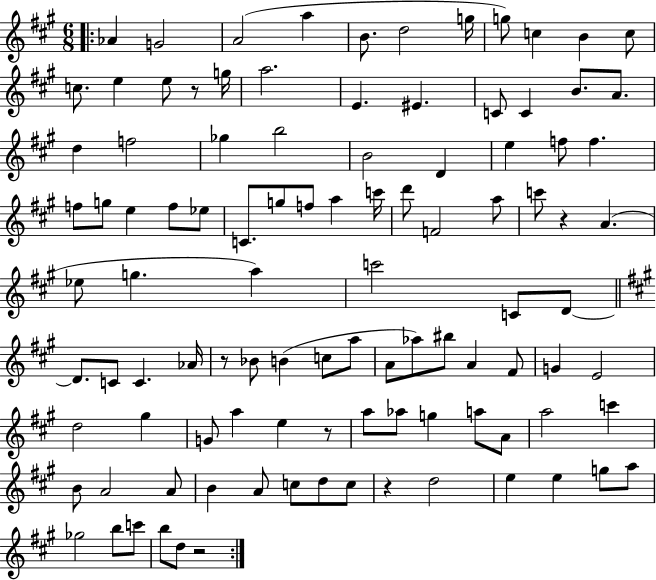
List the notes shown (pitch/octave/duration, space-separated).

Ab4/q G4/h A4/h A5/q B4/e. D5/h G5/s G5/e C5/q B4/q C5/e C5/e. E5/q E5/e R/e G5/s A5/h. E4/q. E#4/q. C4/e C4/q B4/e. A4/e. D5/q F5/h Gb5/q B5/h B4/h D4/q E5/q F5/e F5/q. F5/e G5/e E5/q F5/e Eb5/e C4/e. G5/e F5/e A5/q C6/s D6/e F4/h A5/e C6/e R/q A4/q. Eb5/e G5/q. A5/q C6/h C4/e D4/e D4/e. C4/e C4/q. Ab4/s R/e Bb4/e B4/q C5/e A5/e A4/e Ab5/e B#5/e A4/q F#4/e G4/q E4/h D5/h G#5/q G4/e A5/q E5/q R/e A5/e Ab5/e G5/q A5/e A4/e A5/h C6/q B4/e A4/h A4/e B4/q A4/e C5/e D5/e C5/e R/q D5/h E5/q E5/q G5/e A5/e Gb5/h B5/e C6/e B5/e D5/e R/h